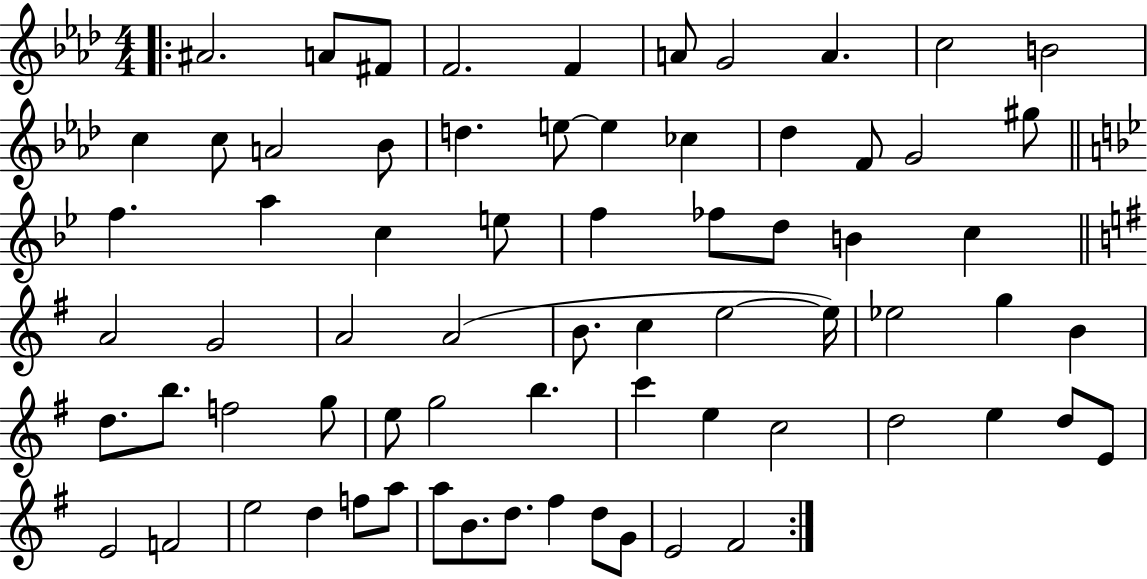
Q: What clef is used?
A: treble